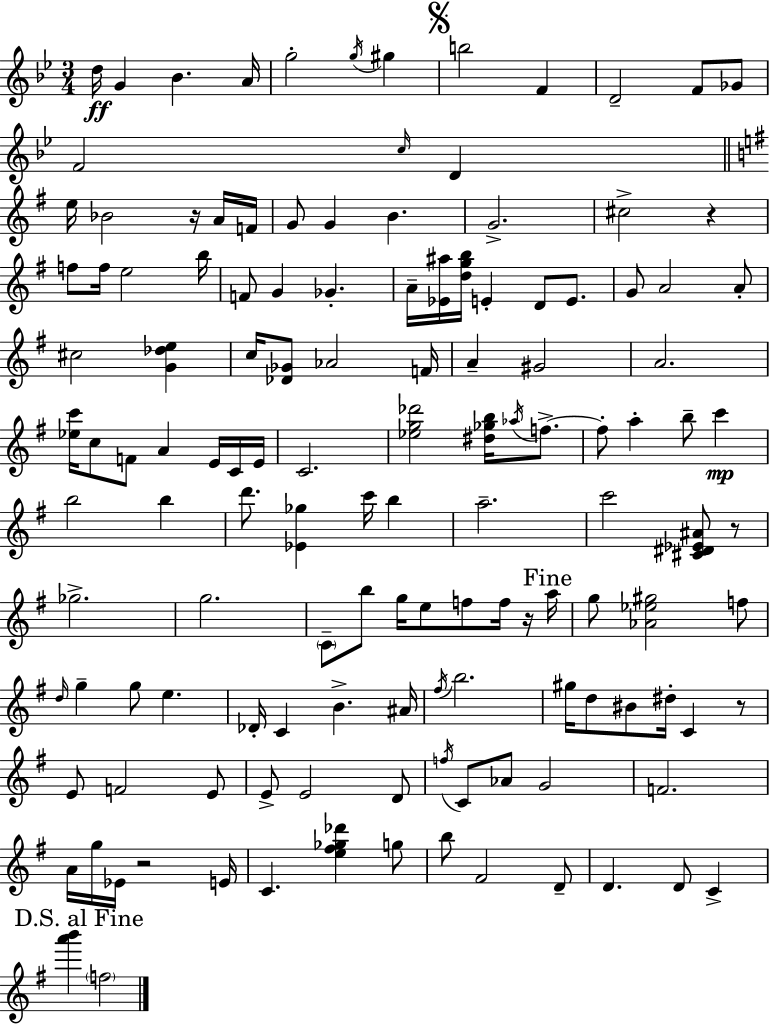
X:1
T:
M:3/4
L:1/8
K:Bb
!ff!d/2 G2 B3 A/2 | .g4 {/g/2} ^g2 !segno!| =b4 F2 | !tenuto!D4 F _G |
F4 {c/2} D2 ||
K:Em
e/2 _B4 z/2 A/2 =F/2 | G G2 B3 | !accent!G6 | !accent!^c4 z2 |
=f =f/2 e4 b/2 | =F G2 ._G3 | !tenuto!A/2 [_E^a]/2 [dgb]/2 .=E2 D =E3/2 | G A4 .A |
^c4 [G_de]2 | c/2 [_D_G] _A4 =F/2 | !tenuto!A2 ^G4 | A6 |
[_ec']/2 c =F A2 =E/2 C/2 =E/2 | C6 | [_eg_d']4 [^d_gb]/2 {/_a/2} !accent!=f3/2- | .=f .a2 !tenuto!b !mp!c'2 |
b4 b2 | d'3/2 [_E_g]2 c'/2 b2 | !tenuto!a6 | c'4 [^C^D_E^A] z |
!accent!_g6 | g6 | !tenuto!C b g/2 e =f =f/2 z/2 a/2 "^Fine"| g [_A_e^g]4 =f |
{d/2} !tenuto!g2 g e3 | ._D/2 C2 !accent!B3 ^A/2 | {/f/2} b6 | ^g/2 d ^B .^d/2 C2 z |
E =F4 E | !accent!E E4 D | {/=f/2} C _A G4 | =F6 |
A/2 g/2 _E/2 z4 =E/2 | C3 [ef_g_d']2 =g | b F4 !tenuto!D | D3 D !accent!C2 |
[a'b']2 =f4 "^D.S. al Fine"|]